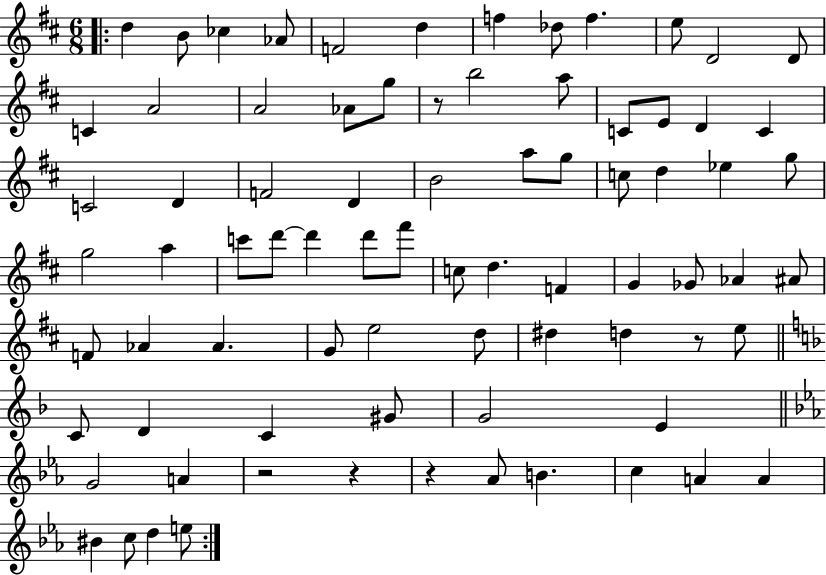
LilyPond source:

{
  \clef treble
  \numericTimeSignature
  \time 6/8
  \key d \major
  \repeat volta 2 { \bar ".|:" d''4 b'8 ces''4 aes'8 | f'2 d''4 | f''4 des''8 f''4. | e''8 d'2 d'8 | \break c'4 a'2 | a'2 aes'8 g''8 | r8 b''2 a''8 | c'8 e'8 d'4 c'4 | \break c'2 d'4 | f'2 d'4 | b'2 a''8 g''8 | c''8 d''4 ees''4 g''8 | \break g''2 a''4 | c'''8 d'''8~ d'''4 d'''8 fis'''8 | c''8 d''4. f'4 | g'4 ges'8 aes'4 ais'8 | \break f'8 aes'4 aes'4. | g'8 e''2 d''8 | dis''4 d''4 r8 e''8 | \bar "||" \break \key f \major c'8 d'4 c'4 gis'8 | g'2 e'4 | \bar "||" \break \key c \minor g'2 a'4 | r2 r4 | r4 aes'8 b'4. | c''4 a'4 a'4 | \break bis'4 c''8 d''4 e''8 | }
}